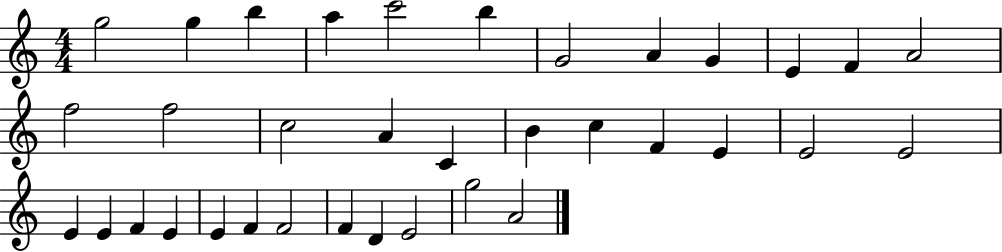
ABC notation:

X:1
T:
M:4/4
L:1/8
K:C
g4 g2 b2 | a2 c'4 b2 | G4 A2 G2 | E2 F2 A4 |
f4 f4 | c4 A2 C2 | B2 c2 F2 E2 | E4 E4 |
E2 E2 F2 E2 | E2 F2 F4 | F2 D2 E4 | g4 A4 |]